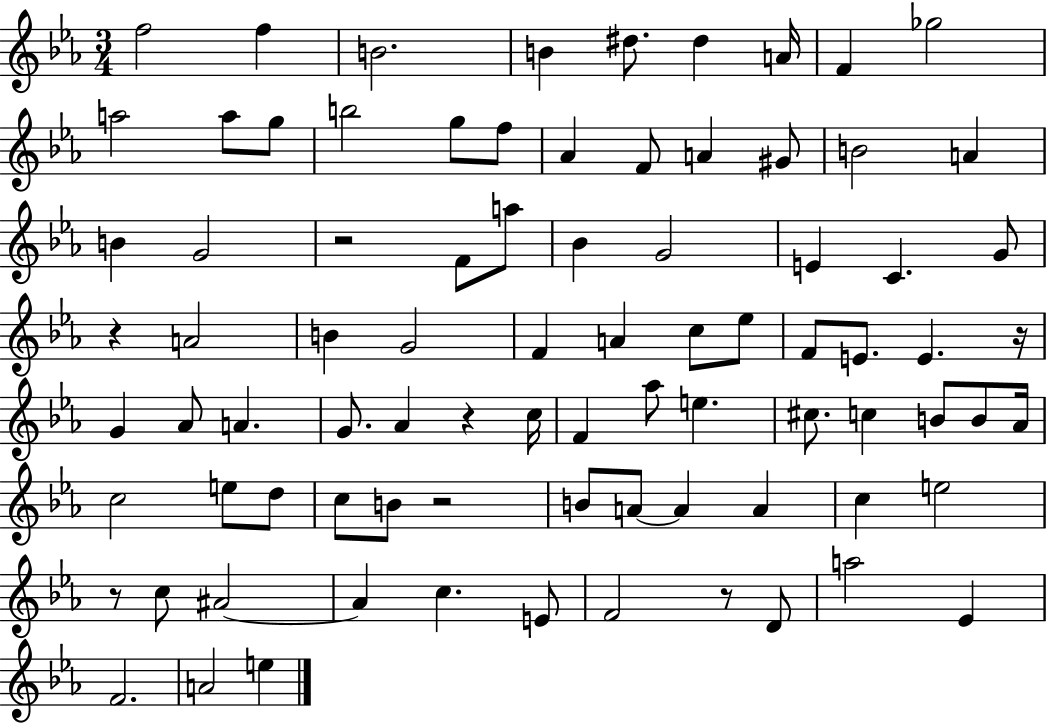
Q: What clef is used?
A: treble